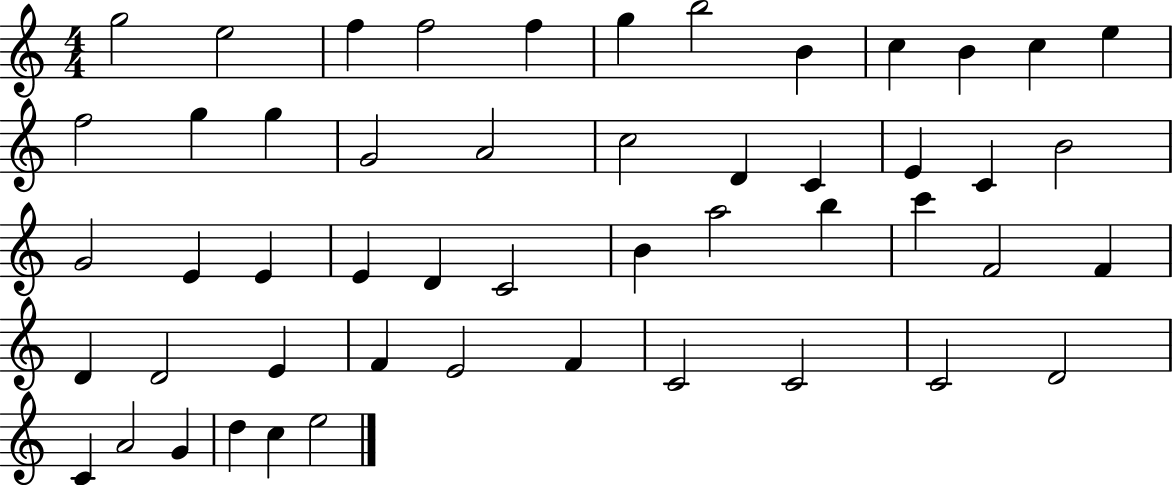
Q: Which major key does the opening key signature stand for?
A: C major